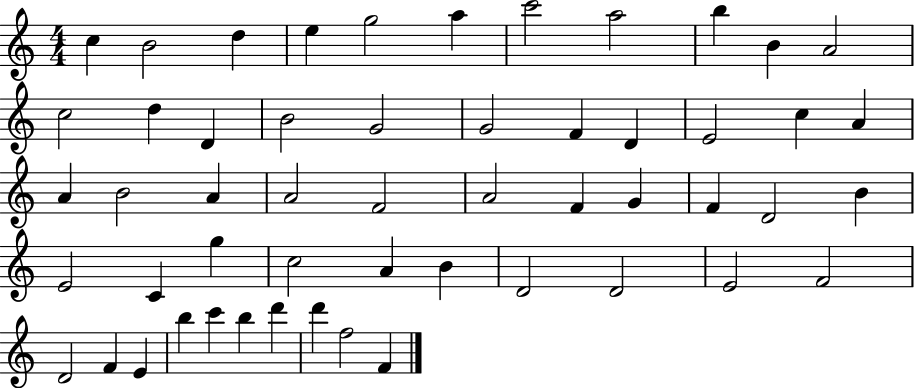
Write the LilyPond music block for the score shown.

{
  \clef treble
  \numericTimeSignature
  \time 4/4
  \key c \major
  c''4 b'2 d''4 | e''4 g''2 a''4 | c'''2 a''2 | b''4 b'4 a'2 | \break c''2 d''4 d'4 | b'2 g'2 | g'2 f'4 d'4 | e'2 c''4 a'4 | \break a'4 b'2 a'4 | a'2 f'2 | a'2 f'4 g'4 | f'4 d'2 b'4 | \break e'2 c'4 g''4 | c''2 a'4 b'4 | d'2 d'2 | e'2 f'2 | \break d'2 f'4 e'4 | b''4 c'''4 b''4 d'''4 | d'''4 f''2 f'4 | \bar "|."
}